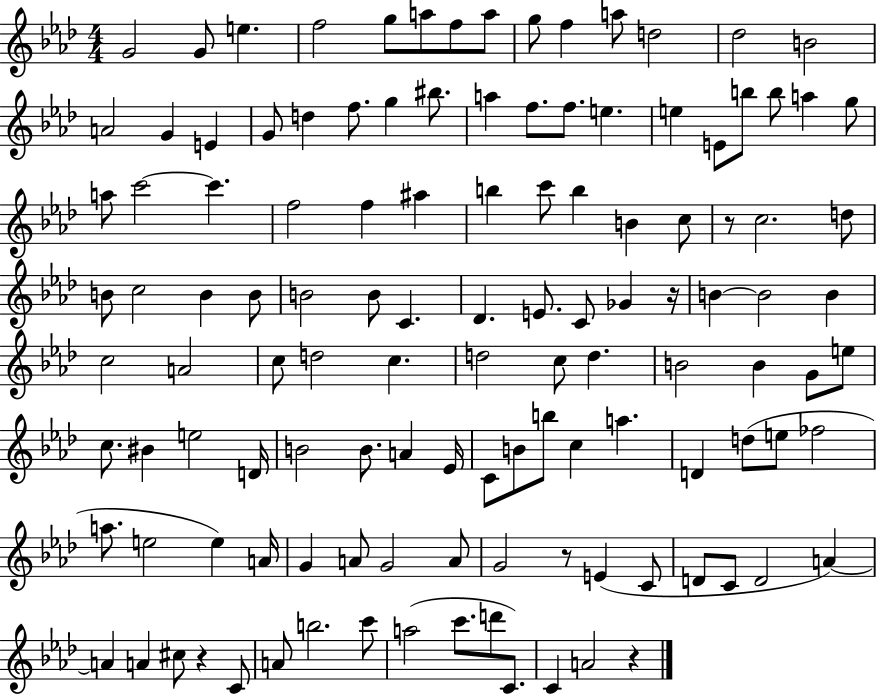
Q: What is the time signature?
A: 4/4